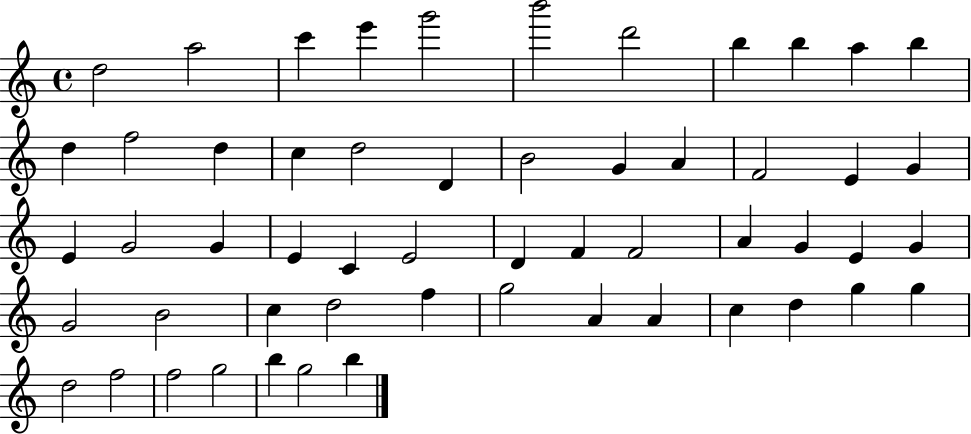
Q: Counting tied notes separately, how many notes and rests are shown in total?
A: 55